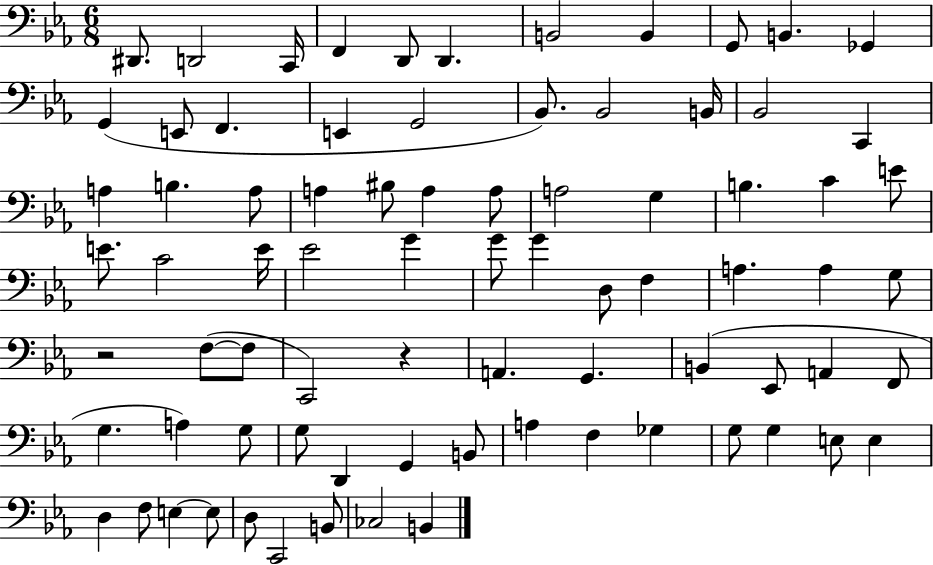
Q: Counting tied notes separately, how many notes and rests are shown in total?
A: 79